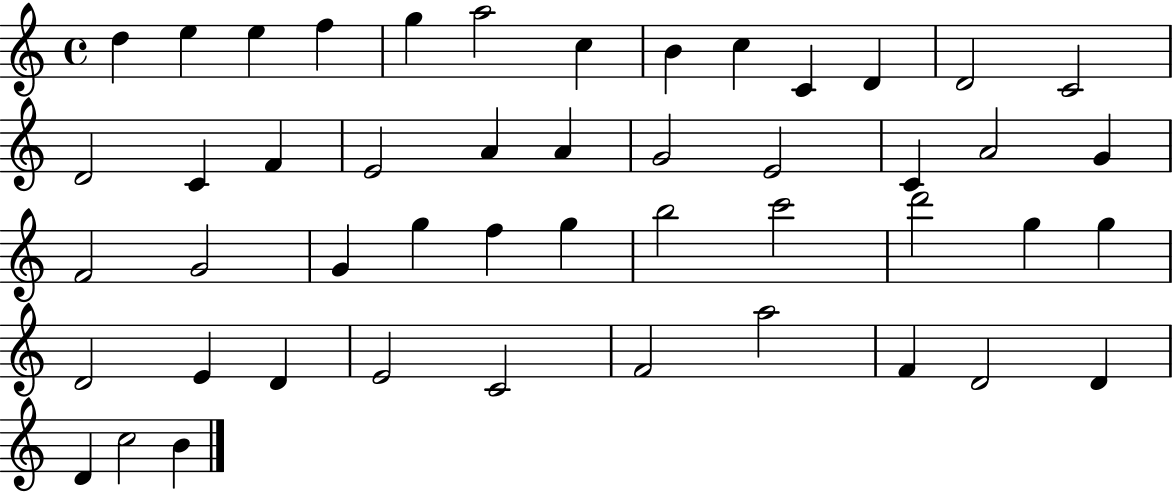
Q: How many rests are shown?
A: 0